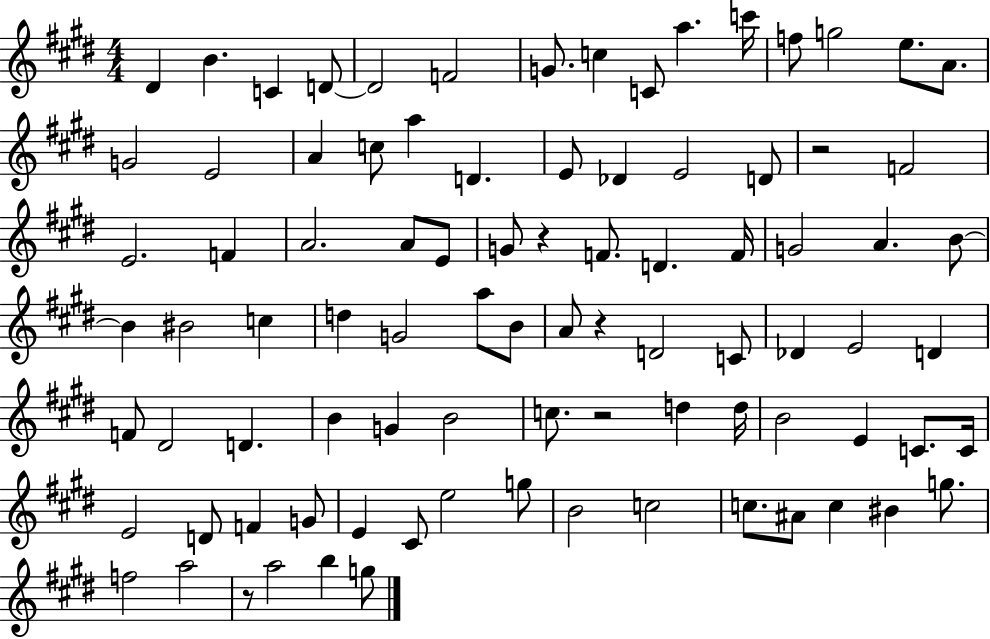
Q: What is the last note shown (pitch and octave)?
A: G5